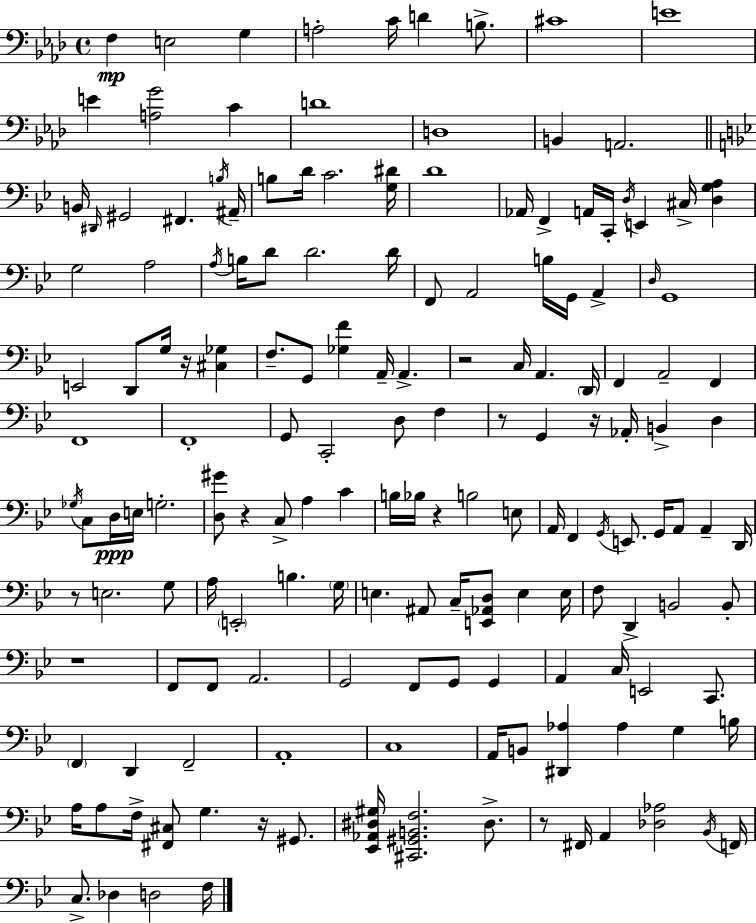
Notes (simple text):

F3/q E3/h G3/q A3/h C4/s D4/q B3/e. C#4/w E4/w E4/q [A3,G4]/h C4/q D4/w D3/w B2/q A2/h. B2/s {D#2/s} G#2/h F#2/q. {B3/s} A#2/s B3/e D4/s C4/h. [G3,D#4]/s D4/w Ab2/s F2/q A2/s C2/s {D3/s} E2/q C#3/s [D3,G3,A3]/q G3/h A3/h {A3/s} B3/s D4/e D4/h. D4/s F2/e A2/h B3/s G2/s A2/q {D3/s} G2/w E2/h D2/e G3/s R/s [C#3,Gb3]/q F3/e. G2/e [Gb3,F4]/q A2/s A2/q. R/h C3/s A2/q. D2/s F2/q A2/h F2/q F2/w F2/w G2/e C2/h D3/e F3/q R/e G2/q R/s Ab2/s B2/q D3/q {Gb3/s} C3/e D3/s E3/s G3/h. [D3,G#4]/e R/q C3/e A3/q C4/q B3/s Bb3/s R/q B3/h E3/e A2/s F2/q {G2/s} E2/e. G2/s A2/e A2/q D2/s R/e E3/h. G3/e A3/s E2/h B3/q. G3/s E3/q. A#2/e C3/s [E2,Ab2,D3]/e E3/q E3/s F3/e D2/q B2/h B2/e R/w F2/e F2/e A2/h. G2/h F2/e G2/e G2/q A2/q C3/s E2/h C2/e. F2/q D2/q F2/h A2/w C3/w A2/s B2/e [D#2,Ab3]/q Ab3/q G3/q B3/s A3/s A3/e F3/s [F#2,C#3]/e G3/q. R/s G#2/e. [Eb2,Ab2,D#3,G#3]/s [C#2,G#2,B2,F3]/h. D#3/e. R/e F#2/s A2/q [Db3,Ab3]/h {Bb2/s} F2/s C3/e. Db3/q D3/h F3/s